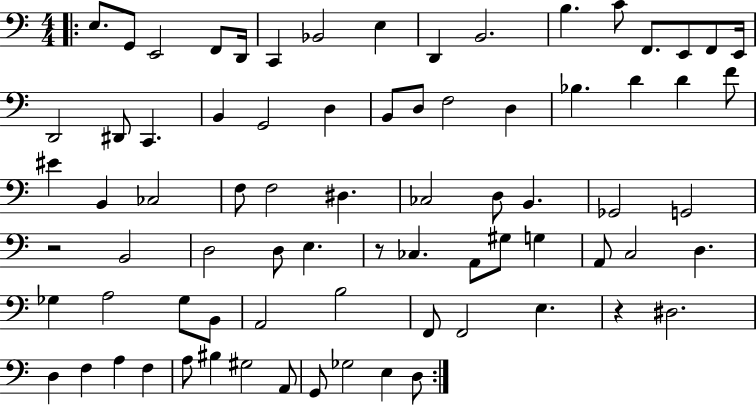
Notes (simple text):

E3/e. G2/e E2/h F2/e D2/s C2/q Bb2/h E3/q D2/q B2/h. B3/q. C4/e F2/e. E2/e F2/e E2/s D2/h D#2/e C2/q. B2/q G2/h D3/q B2/e D3/e F3/h D3/q Bb3/q. D4/q D4/q F4/e E#4/q B2/q Cb3/h F3/e F3/h D#3/q. Cb3/h D3/e B2/q. Gb2/h G2/h R/h B2/h D3/h D3/e E3/q. R/e Cb3/q. A2/e G#3/e G3/q A2/e C3/h D3/q. Gb3/q A3/h Gb3/e B2/e A2/h B3/h F2/e F2/h E3/q. R/q D#3/h. D3/q F3/q A3/q F3/q A3/e B#3/q G#3/h A2/e G2/e Gb3/h E3/q D3/e